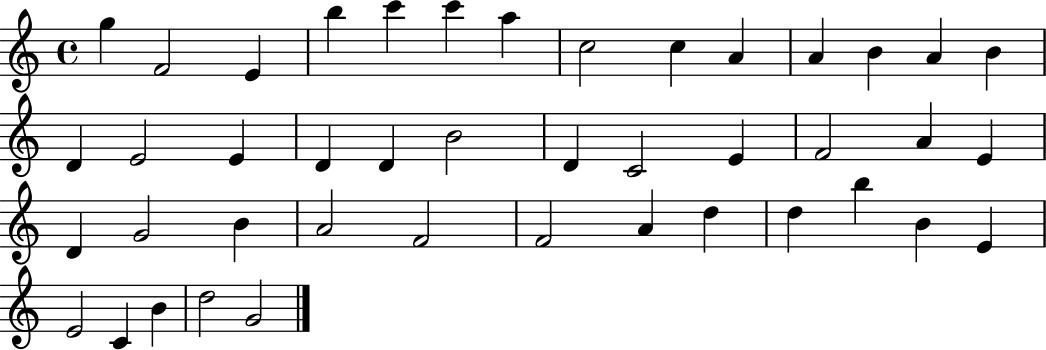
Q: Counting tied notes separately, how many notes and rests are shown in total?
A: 43